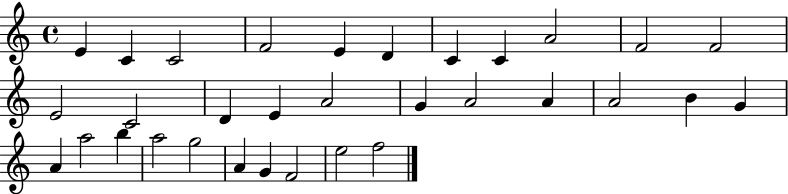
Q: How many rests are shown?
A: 0